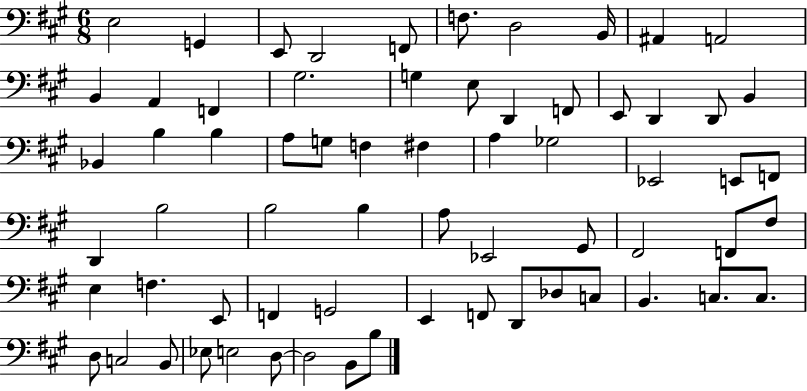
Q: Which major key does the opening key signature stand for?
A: A major